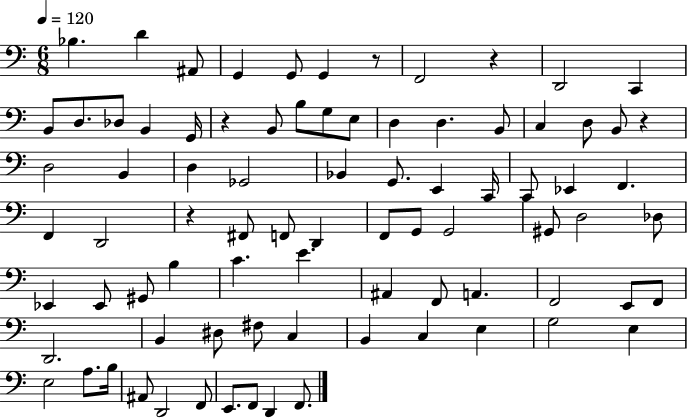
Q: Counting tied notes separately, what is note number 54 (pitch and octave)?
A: F2